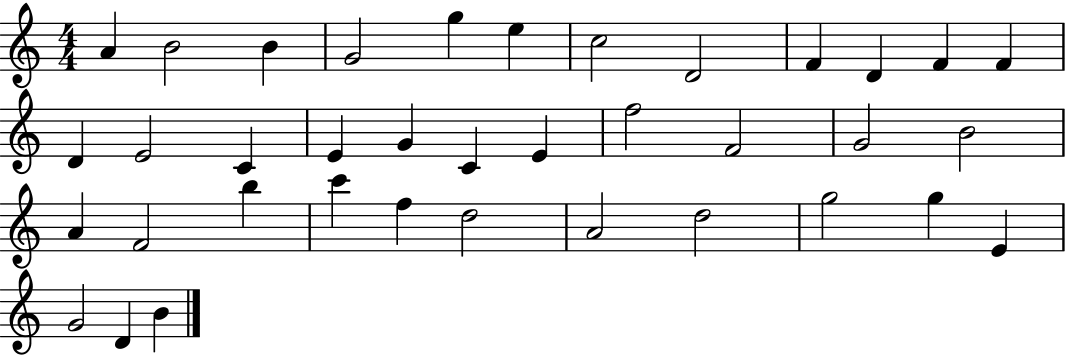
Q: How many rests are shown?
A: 0